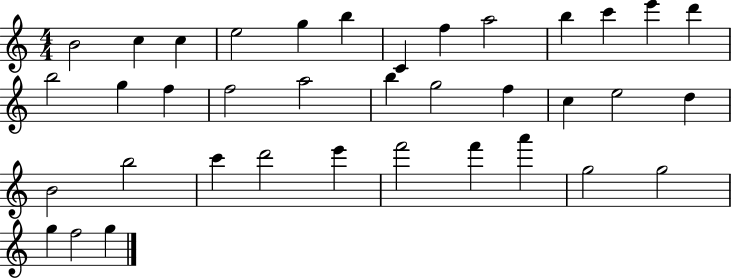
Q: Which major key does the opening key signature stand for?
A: C major